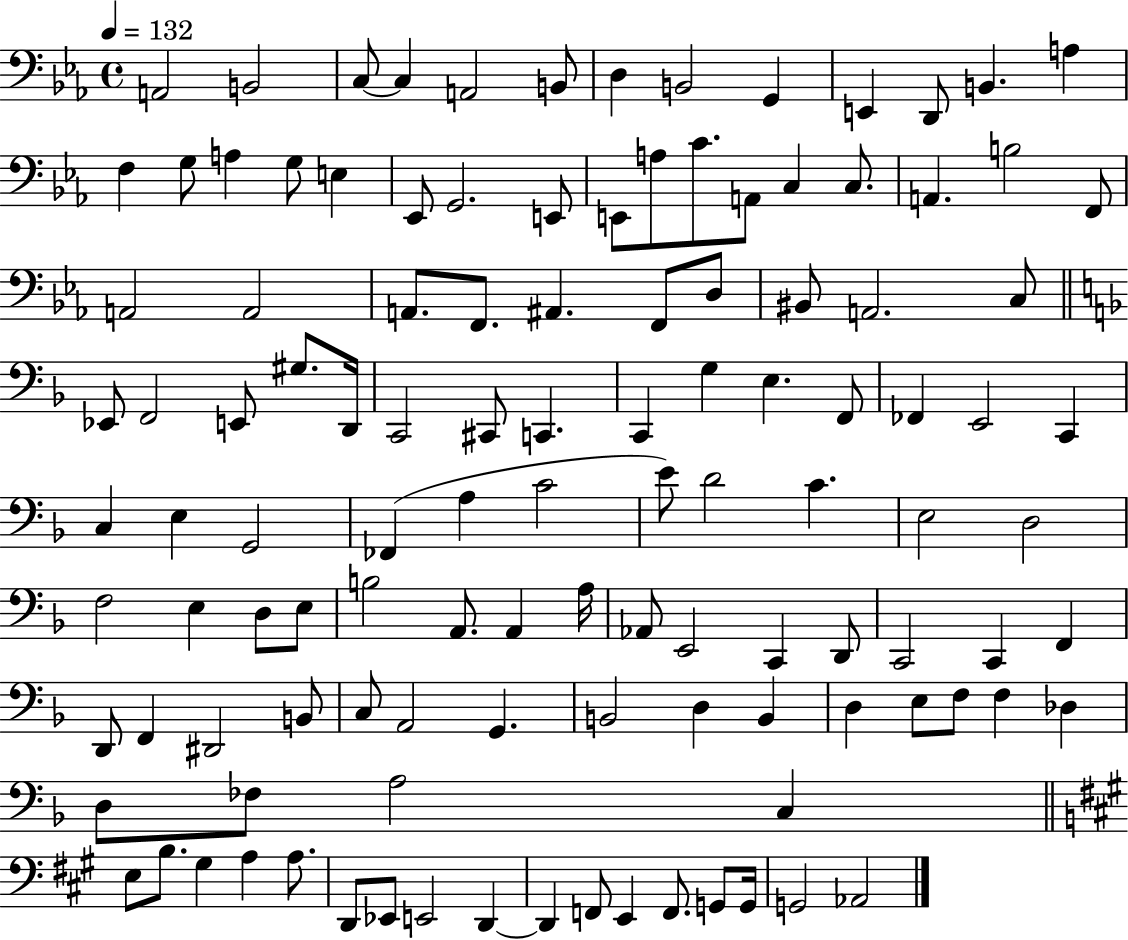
{
  \clef bass
  \time 4/4
  \defaultTimeSignature
  \key ees \major
  \tempo 4 = 132
  a,2 b,2 | c8~ c4 a,2 b,8 | d4 b,2 g,4 | e,4 d,8 b,4. a4 | \break f4 g8 a4 g8 e4 | ees,8 g,2. e,8 | e,8 a8 c'8. a,8 c4 c8. | a,4. b2 f,8 | \break a,2 a,2 | a,8. f,8. ais,4. f,8 d8 | bis,8 a,2. c8 | \bar "||" \break \key f \major ees,8 f,2 e,8 gis8. d,16 | c,2 cis,8 c,4. | c,4 g4 e4. f,8 | fes,4 e,2 c,4 | \break c4 e4 g,2 | fes,4( a4 c'2 | e'8) d'2 c'4. | e2 d2 | \break f2 e4 d8 e8 | b2 a,8. a,4 a16 | aes,8 e,2 c,4 d,8 | c,2 c,4 f,4 | \break d,8 f,4 dis,2 b,8 | c8 a,2 g,4. | b,2 d4 b,4 | d4 e8 f8 f4 des4 | \break d8 fes8 a2 c4 | \bar "||" \break \key a \major e8 b8. gis4 a4 a8. | d,8 ees,8 e,2 d,4~ | d,4 f,8 e,4 f,8. g,8 g,16 | g,2 aes,2 | \break \bar "|."
}